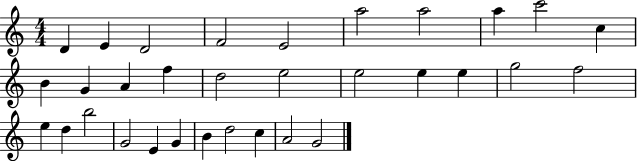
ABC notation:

X:1
T:
M:4/4
L:1/8
K:C
D2 E2 D4 | F4 E4 | a4 a4 | a2 c'4 c2 |
B2 G2 A2 f2 | d4 e4 | e4 e2 e2 | g4 f4 |
e2 d2 b4 | G4 E2 G2 | B2 d4 c2 | A4 G4 |]